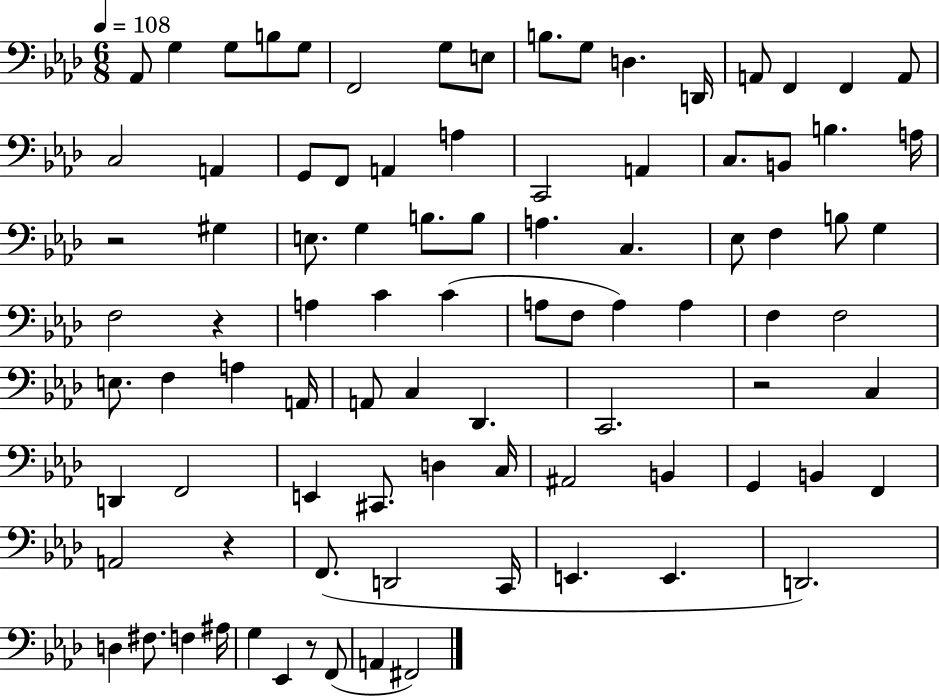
Ab2/e G3/q G3/e B3/e G3/e F2/h G3/e E3/e B3/e. G3/e D3/q. D2/s A2/e F2/q F2/q A2/e C3/h A2/q G2/e F2/e A2/q A3/q C2/h A2/q C3/e. B2/e B3/q. A3/s R/h G#3/q E3/e. G3/q B3/e. B3/e A3/q. C3/q. Eb3/e F3/q B3/e G3/q F3/h R/q A3/q C4/q C4/q A3/e F3/e A3/q A3/q F3/q F3/h E3/e. F3/q A3/q A2/s A2/e C3/q Db2/q. C2/h. R/h C3/q D2/q F2/h E2/q C#2/e. D3/q C3/s A#2/h B2/q G2/q B2/q F2/q A2/h R/q F2/e. D2/h C2/s E2/q. E2/q. D2/h. D3/q F#3/e. F3/q A#3/s G3/q Eb2/q R/e F2/e A2/q F#2/h